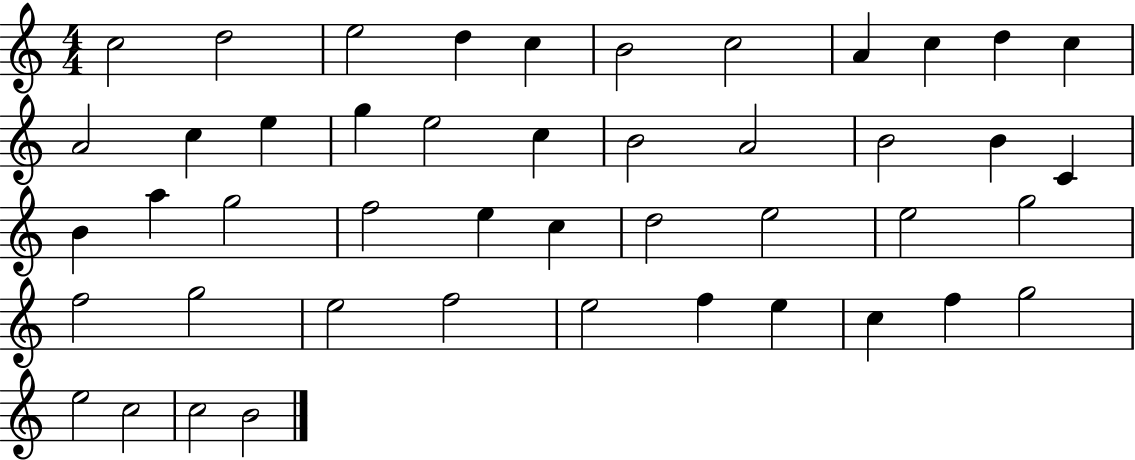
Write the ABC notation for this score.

X:1
T:
M:4/4
L:1/8
K:C
c4 d4 | e4 d2 c2 | B4 c4 | A2 c2 d2 c2 |
A4 c2 e2 | g2 e4 c2 | B4 A4 | B4 B2 C2 |
B2 a2 g4 | f4 e2 c2 | d4 e4 | e4 g4 |
f4 g4 | e4 f4 | e4 f2 e2 | c2 f2 g4 |
e4 c4 | c4 B4 |]